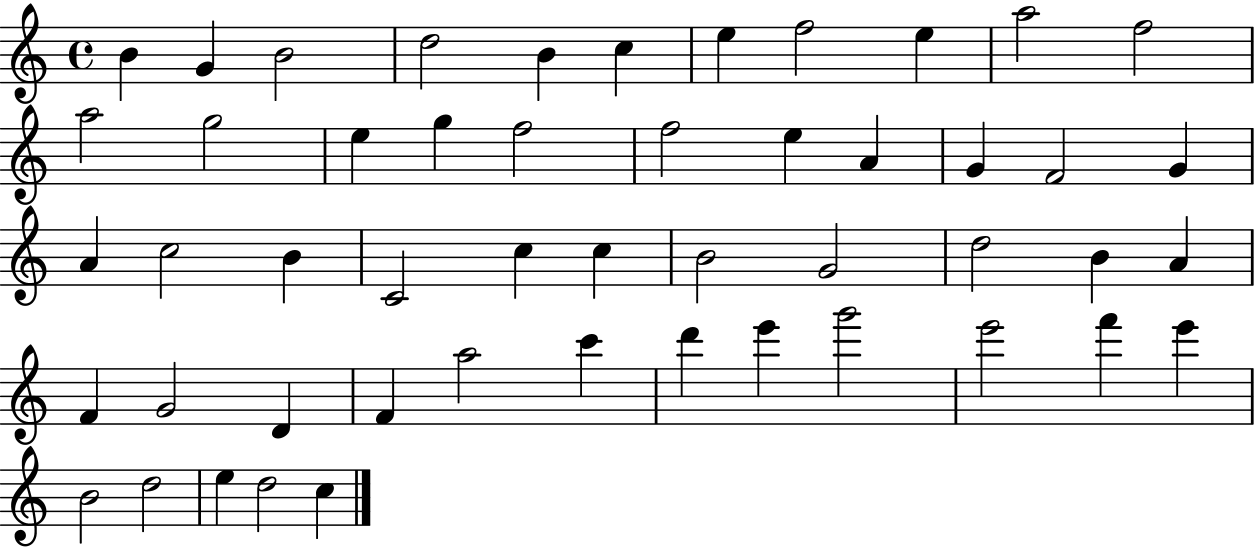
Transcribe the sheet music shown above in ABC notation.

X:1
T:
M:C
L:1/8
K:C
B2 G2 B4 | d4 B2 c2 | e2 f4 e2 | a4 f4 |
a4 g4 | e2 g2 f4 | f4 e2 A2 | G2 F4 G2 |
A2 c4 B2 | C4 c2 c2 | B4 G4 | d4 B2 A2 |
F2 G4 D2 | F2 a4 c'2 | d'2 e'2 g'4 | e'4 f'2 e'2 |
B4 d4 | e2 d4 c2 |]